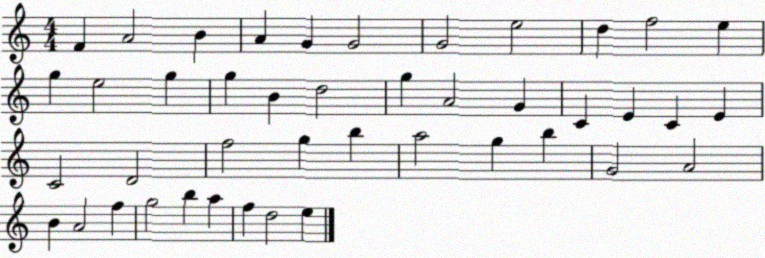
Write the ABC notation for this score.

X:1
T:
M:4/4
L:1/8
K:C
F2 A4 B2 | A2 G2 G4 | G4 e4 | d2 f4 e2 |
g2 e4 g2 | g2 B2 d4 | g2 A4 G2 | C2 E2 C2 E2 |
C4 D4 | f4 g2 b2 | a4 g2 b2 | G4 A4 |
B2 A4 f2 | g4 b2 a2 | f2 d4 e2 |]